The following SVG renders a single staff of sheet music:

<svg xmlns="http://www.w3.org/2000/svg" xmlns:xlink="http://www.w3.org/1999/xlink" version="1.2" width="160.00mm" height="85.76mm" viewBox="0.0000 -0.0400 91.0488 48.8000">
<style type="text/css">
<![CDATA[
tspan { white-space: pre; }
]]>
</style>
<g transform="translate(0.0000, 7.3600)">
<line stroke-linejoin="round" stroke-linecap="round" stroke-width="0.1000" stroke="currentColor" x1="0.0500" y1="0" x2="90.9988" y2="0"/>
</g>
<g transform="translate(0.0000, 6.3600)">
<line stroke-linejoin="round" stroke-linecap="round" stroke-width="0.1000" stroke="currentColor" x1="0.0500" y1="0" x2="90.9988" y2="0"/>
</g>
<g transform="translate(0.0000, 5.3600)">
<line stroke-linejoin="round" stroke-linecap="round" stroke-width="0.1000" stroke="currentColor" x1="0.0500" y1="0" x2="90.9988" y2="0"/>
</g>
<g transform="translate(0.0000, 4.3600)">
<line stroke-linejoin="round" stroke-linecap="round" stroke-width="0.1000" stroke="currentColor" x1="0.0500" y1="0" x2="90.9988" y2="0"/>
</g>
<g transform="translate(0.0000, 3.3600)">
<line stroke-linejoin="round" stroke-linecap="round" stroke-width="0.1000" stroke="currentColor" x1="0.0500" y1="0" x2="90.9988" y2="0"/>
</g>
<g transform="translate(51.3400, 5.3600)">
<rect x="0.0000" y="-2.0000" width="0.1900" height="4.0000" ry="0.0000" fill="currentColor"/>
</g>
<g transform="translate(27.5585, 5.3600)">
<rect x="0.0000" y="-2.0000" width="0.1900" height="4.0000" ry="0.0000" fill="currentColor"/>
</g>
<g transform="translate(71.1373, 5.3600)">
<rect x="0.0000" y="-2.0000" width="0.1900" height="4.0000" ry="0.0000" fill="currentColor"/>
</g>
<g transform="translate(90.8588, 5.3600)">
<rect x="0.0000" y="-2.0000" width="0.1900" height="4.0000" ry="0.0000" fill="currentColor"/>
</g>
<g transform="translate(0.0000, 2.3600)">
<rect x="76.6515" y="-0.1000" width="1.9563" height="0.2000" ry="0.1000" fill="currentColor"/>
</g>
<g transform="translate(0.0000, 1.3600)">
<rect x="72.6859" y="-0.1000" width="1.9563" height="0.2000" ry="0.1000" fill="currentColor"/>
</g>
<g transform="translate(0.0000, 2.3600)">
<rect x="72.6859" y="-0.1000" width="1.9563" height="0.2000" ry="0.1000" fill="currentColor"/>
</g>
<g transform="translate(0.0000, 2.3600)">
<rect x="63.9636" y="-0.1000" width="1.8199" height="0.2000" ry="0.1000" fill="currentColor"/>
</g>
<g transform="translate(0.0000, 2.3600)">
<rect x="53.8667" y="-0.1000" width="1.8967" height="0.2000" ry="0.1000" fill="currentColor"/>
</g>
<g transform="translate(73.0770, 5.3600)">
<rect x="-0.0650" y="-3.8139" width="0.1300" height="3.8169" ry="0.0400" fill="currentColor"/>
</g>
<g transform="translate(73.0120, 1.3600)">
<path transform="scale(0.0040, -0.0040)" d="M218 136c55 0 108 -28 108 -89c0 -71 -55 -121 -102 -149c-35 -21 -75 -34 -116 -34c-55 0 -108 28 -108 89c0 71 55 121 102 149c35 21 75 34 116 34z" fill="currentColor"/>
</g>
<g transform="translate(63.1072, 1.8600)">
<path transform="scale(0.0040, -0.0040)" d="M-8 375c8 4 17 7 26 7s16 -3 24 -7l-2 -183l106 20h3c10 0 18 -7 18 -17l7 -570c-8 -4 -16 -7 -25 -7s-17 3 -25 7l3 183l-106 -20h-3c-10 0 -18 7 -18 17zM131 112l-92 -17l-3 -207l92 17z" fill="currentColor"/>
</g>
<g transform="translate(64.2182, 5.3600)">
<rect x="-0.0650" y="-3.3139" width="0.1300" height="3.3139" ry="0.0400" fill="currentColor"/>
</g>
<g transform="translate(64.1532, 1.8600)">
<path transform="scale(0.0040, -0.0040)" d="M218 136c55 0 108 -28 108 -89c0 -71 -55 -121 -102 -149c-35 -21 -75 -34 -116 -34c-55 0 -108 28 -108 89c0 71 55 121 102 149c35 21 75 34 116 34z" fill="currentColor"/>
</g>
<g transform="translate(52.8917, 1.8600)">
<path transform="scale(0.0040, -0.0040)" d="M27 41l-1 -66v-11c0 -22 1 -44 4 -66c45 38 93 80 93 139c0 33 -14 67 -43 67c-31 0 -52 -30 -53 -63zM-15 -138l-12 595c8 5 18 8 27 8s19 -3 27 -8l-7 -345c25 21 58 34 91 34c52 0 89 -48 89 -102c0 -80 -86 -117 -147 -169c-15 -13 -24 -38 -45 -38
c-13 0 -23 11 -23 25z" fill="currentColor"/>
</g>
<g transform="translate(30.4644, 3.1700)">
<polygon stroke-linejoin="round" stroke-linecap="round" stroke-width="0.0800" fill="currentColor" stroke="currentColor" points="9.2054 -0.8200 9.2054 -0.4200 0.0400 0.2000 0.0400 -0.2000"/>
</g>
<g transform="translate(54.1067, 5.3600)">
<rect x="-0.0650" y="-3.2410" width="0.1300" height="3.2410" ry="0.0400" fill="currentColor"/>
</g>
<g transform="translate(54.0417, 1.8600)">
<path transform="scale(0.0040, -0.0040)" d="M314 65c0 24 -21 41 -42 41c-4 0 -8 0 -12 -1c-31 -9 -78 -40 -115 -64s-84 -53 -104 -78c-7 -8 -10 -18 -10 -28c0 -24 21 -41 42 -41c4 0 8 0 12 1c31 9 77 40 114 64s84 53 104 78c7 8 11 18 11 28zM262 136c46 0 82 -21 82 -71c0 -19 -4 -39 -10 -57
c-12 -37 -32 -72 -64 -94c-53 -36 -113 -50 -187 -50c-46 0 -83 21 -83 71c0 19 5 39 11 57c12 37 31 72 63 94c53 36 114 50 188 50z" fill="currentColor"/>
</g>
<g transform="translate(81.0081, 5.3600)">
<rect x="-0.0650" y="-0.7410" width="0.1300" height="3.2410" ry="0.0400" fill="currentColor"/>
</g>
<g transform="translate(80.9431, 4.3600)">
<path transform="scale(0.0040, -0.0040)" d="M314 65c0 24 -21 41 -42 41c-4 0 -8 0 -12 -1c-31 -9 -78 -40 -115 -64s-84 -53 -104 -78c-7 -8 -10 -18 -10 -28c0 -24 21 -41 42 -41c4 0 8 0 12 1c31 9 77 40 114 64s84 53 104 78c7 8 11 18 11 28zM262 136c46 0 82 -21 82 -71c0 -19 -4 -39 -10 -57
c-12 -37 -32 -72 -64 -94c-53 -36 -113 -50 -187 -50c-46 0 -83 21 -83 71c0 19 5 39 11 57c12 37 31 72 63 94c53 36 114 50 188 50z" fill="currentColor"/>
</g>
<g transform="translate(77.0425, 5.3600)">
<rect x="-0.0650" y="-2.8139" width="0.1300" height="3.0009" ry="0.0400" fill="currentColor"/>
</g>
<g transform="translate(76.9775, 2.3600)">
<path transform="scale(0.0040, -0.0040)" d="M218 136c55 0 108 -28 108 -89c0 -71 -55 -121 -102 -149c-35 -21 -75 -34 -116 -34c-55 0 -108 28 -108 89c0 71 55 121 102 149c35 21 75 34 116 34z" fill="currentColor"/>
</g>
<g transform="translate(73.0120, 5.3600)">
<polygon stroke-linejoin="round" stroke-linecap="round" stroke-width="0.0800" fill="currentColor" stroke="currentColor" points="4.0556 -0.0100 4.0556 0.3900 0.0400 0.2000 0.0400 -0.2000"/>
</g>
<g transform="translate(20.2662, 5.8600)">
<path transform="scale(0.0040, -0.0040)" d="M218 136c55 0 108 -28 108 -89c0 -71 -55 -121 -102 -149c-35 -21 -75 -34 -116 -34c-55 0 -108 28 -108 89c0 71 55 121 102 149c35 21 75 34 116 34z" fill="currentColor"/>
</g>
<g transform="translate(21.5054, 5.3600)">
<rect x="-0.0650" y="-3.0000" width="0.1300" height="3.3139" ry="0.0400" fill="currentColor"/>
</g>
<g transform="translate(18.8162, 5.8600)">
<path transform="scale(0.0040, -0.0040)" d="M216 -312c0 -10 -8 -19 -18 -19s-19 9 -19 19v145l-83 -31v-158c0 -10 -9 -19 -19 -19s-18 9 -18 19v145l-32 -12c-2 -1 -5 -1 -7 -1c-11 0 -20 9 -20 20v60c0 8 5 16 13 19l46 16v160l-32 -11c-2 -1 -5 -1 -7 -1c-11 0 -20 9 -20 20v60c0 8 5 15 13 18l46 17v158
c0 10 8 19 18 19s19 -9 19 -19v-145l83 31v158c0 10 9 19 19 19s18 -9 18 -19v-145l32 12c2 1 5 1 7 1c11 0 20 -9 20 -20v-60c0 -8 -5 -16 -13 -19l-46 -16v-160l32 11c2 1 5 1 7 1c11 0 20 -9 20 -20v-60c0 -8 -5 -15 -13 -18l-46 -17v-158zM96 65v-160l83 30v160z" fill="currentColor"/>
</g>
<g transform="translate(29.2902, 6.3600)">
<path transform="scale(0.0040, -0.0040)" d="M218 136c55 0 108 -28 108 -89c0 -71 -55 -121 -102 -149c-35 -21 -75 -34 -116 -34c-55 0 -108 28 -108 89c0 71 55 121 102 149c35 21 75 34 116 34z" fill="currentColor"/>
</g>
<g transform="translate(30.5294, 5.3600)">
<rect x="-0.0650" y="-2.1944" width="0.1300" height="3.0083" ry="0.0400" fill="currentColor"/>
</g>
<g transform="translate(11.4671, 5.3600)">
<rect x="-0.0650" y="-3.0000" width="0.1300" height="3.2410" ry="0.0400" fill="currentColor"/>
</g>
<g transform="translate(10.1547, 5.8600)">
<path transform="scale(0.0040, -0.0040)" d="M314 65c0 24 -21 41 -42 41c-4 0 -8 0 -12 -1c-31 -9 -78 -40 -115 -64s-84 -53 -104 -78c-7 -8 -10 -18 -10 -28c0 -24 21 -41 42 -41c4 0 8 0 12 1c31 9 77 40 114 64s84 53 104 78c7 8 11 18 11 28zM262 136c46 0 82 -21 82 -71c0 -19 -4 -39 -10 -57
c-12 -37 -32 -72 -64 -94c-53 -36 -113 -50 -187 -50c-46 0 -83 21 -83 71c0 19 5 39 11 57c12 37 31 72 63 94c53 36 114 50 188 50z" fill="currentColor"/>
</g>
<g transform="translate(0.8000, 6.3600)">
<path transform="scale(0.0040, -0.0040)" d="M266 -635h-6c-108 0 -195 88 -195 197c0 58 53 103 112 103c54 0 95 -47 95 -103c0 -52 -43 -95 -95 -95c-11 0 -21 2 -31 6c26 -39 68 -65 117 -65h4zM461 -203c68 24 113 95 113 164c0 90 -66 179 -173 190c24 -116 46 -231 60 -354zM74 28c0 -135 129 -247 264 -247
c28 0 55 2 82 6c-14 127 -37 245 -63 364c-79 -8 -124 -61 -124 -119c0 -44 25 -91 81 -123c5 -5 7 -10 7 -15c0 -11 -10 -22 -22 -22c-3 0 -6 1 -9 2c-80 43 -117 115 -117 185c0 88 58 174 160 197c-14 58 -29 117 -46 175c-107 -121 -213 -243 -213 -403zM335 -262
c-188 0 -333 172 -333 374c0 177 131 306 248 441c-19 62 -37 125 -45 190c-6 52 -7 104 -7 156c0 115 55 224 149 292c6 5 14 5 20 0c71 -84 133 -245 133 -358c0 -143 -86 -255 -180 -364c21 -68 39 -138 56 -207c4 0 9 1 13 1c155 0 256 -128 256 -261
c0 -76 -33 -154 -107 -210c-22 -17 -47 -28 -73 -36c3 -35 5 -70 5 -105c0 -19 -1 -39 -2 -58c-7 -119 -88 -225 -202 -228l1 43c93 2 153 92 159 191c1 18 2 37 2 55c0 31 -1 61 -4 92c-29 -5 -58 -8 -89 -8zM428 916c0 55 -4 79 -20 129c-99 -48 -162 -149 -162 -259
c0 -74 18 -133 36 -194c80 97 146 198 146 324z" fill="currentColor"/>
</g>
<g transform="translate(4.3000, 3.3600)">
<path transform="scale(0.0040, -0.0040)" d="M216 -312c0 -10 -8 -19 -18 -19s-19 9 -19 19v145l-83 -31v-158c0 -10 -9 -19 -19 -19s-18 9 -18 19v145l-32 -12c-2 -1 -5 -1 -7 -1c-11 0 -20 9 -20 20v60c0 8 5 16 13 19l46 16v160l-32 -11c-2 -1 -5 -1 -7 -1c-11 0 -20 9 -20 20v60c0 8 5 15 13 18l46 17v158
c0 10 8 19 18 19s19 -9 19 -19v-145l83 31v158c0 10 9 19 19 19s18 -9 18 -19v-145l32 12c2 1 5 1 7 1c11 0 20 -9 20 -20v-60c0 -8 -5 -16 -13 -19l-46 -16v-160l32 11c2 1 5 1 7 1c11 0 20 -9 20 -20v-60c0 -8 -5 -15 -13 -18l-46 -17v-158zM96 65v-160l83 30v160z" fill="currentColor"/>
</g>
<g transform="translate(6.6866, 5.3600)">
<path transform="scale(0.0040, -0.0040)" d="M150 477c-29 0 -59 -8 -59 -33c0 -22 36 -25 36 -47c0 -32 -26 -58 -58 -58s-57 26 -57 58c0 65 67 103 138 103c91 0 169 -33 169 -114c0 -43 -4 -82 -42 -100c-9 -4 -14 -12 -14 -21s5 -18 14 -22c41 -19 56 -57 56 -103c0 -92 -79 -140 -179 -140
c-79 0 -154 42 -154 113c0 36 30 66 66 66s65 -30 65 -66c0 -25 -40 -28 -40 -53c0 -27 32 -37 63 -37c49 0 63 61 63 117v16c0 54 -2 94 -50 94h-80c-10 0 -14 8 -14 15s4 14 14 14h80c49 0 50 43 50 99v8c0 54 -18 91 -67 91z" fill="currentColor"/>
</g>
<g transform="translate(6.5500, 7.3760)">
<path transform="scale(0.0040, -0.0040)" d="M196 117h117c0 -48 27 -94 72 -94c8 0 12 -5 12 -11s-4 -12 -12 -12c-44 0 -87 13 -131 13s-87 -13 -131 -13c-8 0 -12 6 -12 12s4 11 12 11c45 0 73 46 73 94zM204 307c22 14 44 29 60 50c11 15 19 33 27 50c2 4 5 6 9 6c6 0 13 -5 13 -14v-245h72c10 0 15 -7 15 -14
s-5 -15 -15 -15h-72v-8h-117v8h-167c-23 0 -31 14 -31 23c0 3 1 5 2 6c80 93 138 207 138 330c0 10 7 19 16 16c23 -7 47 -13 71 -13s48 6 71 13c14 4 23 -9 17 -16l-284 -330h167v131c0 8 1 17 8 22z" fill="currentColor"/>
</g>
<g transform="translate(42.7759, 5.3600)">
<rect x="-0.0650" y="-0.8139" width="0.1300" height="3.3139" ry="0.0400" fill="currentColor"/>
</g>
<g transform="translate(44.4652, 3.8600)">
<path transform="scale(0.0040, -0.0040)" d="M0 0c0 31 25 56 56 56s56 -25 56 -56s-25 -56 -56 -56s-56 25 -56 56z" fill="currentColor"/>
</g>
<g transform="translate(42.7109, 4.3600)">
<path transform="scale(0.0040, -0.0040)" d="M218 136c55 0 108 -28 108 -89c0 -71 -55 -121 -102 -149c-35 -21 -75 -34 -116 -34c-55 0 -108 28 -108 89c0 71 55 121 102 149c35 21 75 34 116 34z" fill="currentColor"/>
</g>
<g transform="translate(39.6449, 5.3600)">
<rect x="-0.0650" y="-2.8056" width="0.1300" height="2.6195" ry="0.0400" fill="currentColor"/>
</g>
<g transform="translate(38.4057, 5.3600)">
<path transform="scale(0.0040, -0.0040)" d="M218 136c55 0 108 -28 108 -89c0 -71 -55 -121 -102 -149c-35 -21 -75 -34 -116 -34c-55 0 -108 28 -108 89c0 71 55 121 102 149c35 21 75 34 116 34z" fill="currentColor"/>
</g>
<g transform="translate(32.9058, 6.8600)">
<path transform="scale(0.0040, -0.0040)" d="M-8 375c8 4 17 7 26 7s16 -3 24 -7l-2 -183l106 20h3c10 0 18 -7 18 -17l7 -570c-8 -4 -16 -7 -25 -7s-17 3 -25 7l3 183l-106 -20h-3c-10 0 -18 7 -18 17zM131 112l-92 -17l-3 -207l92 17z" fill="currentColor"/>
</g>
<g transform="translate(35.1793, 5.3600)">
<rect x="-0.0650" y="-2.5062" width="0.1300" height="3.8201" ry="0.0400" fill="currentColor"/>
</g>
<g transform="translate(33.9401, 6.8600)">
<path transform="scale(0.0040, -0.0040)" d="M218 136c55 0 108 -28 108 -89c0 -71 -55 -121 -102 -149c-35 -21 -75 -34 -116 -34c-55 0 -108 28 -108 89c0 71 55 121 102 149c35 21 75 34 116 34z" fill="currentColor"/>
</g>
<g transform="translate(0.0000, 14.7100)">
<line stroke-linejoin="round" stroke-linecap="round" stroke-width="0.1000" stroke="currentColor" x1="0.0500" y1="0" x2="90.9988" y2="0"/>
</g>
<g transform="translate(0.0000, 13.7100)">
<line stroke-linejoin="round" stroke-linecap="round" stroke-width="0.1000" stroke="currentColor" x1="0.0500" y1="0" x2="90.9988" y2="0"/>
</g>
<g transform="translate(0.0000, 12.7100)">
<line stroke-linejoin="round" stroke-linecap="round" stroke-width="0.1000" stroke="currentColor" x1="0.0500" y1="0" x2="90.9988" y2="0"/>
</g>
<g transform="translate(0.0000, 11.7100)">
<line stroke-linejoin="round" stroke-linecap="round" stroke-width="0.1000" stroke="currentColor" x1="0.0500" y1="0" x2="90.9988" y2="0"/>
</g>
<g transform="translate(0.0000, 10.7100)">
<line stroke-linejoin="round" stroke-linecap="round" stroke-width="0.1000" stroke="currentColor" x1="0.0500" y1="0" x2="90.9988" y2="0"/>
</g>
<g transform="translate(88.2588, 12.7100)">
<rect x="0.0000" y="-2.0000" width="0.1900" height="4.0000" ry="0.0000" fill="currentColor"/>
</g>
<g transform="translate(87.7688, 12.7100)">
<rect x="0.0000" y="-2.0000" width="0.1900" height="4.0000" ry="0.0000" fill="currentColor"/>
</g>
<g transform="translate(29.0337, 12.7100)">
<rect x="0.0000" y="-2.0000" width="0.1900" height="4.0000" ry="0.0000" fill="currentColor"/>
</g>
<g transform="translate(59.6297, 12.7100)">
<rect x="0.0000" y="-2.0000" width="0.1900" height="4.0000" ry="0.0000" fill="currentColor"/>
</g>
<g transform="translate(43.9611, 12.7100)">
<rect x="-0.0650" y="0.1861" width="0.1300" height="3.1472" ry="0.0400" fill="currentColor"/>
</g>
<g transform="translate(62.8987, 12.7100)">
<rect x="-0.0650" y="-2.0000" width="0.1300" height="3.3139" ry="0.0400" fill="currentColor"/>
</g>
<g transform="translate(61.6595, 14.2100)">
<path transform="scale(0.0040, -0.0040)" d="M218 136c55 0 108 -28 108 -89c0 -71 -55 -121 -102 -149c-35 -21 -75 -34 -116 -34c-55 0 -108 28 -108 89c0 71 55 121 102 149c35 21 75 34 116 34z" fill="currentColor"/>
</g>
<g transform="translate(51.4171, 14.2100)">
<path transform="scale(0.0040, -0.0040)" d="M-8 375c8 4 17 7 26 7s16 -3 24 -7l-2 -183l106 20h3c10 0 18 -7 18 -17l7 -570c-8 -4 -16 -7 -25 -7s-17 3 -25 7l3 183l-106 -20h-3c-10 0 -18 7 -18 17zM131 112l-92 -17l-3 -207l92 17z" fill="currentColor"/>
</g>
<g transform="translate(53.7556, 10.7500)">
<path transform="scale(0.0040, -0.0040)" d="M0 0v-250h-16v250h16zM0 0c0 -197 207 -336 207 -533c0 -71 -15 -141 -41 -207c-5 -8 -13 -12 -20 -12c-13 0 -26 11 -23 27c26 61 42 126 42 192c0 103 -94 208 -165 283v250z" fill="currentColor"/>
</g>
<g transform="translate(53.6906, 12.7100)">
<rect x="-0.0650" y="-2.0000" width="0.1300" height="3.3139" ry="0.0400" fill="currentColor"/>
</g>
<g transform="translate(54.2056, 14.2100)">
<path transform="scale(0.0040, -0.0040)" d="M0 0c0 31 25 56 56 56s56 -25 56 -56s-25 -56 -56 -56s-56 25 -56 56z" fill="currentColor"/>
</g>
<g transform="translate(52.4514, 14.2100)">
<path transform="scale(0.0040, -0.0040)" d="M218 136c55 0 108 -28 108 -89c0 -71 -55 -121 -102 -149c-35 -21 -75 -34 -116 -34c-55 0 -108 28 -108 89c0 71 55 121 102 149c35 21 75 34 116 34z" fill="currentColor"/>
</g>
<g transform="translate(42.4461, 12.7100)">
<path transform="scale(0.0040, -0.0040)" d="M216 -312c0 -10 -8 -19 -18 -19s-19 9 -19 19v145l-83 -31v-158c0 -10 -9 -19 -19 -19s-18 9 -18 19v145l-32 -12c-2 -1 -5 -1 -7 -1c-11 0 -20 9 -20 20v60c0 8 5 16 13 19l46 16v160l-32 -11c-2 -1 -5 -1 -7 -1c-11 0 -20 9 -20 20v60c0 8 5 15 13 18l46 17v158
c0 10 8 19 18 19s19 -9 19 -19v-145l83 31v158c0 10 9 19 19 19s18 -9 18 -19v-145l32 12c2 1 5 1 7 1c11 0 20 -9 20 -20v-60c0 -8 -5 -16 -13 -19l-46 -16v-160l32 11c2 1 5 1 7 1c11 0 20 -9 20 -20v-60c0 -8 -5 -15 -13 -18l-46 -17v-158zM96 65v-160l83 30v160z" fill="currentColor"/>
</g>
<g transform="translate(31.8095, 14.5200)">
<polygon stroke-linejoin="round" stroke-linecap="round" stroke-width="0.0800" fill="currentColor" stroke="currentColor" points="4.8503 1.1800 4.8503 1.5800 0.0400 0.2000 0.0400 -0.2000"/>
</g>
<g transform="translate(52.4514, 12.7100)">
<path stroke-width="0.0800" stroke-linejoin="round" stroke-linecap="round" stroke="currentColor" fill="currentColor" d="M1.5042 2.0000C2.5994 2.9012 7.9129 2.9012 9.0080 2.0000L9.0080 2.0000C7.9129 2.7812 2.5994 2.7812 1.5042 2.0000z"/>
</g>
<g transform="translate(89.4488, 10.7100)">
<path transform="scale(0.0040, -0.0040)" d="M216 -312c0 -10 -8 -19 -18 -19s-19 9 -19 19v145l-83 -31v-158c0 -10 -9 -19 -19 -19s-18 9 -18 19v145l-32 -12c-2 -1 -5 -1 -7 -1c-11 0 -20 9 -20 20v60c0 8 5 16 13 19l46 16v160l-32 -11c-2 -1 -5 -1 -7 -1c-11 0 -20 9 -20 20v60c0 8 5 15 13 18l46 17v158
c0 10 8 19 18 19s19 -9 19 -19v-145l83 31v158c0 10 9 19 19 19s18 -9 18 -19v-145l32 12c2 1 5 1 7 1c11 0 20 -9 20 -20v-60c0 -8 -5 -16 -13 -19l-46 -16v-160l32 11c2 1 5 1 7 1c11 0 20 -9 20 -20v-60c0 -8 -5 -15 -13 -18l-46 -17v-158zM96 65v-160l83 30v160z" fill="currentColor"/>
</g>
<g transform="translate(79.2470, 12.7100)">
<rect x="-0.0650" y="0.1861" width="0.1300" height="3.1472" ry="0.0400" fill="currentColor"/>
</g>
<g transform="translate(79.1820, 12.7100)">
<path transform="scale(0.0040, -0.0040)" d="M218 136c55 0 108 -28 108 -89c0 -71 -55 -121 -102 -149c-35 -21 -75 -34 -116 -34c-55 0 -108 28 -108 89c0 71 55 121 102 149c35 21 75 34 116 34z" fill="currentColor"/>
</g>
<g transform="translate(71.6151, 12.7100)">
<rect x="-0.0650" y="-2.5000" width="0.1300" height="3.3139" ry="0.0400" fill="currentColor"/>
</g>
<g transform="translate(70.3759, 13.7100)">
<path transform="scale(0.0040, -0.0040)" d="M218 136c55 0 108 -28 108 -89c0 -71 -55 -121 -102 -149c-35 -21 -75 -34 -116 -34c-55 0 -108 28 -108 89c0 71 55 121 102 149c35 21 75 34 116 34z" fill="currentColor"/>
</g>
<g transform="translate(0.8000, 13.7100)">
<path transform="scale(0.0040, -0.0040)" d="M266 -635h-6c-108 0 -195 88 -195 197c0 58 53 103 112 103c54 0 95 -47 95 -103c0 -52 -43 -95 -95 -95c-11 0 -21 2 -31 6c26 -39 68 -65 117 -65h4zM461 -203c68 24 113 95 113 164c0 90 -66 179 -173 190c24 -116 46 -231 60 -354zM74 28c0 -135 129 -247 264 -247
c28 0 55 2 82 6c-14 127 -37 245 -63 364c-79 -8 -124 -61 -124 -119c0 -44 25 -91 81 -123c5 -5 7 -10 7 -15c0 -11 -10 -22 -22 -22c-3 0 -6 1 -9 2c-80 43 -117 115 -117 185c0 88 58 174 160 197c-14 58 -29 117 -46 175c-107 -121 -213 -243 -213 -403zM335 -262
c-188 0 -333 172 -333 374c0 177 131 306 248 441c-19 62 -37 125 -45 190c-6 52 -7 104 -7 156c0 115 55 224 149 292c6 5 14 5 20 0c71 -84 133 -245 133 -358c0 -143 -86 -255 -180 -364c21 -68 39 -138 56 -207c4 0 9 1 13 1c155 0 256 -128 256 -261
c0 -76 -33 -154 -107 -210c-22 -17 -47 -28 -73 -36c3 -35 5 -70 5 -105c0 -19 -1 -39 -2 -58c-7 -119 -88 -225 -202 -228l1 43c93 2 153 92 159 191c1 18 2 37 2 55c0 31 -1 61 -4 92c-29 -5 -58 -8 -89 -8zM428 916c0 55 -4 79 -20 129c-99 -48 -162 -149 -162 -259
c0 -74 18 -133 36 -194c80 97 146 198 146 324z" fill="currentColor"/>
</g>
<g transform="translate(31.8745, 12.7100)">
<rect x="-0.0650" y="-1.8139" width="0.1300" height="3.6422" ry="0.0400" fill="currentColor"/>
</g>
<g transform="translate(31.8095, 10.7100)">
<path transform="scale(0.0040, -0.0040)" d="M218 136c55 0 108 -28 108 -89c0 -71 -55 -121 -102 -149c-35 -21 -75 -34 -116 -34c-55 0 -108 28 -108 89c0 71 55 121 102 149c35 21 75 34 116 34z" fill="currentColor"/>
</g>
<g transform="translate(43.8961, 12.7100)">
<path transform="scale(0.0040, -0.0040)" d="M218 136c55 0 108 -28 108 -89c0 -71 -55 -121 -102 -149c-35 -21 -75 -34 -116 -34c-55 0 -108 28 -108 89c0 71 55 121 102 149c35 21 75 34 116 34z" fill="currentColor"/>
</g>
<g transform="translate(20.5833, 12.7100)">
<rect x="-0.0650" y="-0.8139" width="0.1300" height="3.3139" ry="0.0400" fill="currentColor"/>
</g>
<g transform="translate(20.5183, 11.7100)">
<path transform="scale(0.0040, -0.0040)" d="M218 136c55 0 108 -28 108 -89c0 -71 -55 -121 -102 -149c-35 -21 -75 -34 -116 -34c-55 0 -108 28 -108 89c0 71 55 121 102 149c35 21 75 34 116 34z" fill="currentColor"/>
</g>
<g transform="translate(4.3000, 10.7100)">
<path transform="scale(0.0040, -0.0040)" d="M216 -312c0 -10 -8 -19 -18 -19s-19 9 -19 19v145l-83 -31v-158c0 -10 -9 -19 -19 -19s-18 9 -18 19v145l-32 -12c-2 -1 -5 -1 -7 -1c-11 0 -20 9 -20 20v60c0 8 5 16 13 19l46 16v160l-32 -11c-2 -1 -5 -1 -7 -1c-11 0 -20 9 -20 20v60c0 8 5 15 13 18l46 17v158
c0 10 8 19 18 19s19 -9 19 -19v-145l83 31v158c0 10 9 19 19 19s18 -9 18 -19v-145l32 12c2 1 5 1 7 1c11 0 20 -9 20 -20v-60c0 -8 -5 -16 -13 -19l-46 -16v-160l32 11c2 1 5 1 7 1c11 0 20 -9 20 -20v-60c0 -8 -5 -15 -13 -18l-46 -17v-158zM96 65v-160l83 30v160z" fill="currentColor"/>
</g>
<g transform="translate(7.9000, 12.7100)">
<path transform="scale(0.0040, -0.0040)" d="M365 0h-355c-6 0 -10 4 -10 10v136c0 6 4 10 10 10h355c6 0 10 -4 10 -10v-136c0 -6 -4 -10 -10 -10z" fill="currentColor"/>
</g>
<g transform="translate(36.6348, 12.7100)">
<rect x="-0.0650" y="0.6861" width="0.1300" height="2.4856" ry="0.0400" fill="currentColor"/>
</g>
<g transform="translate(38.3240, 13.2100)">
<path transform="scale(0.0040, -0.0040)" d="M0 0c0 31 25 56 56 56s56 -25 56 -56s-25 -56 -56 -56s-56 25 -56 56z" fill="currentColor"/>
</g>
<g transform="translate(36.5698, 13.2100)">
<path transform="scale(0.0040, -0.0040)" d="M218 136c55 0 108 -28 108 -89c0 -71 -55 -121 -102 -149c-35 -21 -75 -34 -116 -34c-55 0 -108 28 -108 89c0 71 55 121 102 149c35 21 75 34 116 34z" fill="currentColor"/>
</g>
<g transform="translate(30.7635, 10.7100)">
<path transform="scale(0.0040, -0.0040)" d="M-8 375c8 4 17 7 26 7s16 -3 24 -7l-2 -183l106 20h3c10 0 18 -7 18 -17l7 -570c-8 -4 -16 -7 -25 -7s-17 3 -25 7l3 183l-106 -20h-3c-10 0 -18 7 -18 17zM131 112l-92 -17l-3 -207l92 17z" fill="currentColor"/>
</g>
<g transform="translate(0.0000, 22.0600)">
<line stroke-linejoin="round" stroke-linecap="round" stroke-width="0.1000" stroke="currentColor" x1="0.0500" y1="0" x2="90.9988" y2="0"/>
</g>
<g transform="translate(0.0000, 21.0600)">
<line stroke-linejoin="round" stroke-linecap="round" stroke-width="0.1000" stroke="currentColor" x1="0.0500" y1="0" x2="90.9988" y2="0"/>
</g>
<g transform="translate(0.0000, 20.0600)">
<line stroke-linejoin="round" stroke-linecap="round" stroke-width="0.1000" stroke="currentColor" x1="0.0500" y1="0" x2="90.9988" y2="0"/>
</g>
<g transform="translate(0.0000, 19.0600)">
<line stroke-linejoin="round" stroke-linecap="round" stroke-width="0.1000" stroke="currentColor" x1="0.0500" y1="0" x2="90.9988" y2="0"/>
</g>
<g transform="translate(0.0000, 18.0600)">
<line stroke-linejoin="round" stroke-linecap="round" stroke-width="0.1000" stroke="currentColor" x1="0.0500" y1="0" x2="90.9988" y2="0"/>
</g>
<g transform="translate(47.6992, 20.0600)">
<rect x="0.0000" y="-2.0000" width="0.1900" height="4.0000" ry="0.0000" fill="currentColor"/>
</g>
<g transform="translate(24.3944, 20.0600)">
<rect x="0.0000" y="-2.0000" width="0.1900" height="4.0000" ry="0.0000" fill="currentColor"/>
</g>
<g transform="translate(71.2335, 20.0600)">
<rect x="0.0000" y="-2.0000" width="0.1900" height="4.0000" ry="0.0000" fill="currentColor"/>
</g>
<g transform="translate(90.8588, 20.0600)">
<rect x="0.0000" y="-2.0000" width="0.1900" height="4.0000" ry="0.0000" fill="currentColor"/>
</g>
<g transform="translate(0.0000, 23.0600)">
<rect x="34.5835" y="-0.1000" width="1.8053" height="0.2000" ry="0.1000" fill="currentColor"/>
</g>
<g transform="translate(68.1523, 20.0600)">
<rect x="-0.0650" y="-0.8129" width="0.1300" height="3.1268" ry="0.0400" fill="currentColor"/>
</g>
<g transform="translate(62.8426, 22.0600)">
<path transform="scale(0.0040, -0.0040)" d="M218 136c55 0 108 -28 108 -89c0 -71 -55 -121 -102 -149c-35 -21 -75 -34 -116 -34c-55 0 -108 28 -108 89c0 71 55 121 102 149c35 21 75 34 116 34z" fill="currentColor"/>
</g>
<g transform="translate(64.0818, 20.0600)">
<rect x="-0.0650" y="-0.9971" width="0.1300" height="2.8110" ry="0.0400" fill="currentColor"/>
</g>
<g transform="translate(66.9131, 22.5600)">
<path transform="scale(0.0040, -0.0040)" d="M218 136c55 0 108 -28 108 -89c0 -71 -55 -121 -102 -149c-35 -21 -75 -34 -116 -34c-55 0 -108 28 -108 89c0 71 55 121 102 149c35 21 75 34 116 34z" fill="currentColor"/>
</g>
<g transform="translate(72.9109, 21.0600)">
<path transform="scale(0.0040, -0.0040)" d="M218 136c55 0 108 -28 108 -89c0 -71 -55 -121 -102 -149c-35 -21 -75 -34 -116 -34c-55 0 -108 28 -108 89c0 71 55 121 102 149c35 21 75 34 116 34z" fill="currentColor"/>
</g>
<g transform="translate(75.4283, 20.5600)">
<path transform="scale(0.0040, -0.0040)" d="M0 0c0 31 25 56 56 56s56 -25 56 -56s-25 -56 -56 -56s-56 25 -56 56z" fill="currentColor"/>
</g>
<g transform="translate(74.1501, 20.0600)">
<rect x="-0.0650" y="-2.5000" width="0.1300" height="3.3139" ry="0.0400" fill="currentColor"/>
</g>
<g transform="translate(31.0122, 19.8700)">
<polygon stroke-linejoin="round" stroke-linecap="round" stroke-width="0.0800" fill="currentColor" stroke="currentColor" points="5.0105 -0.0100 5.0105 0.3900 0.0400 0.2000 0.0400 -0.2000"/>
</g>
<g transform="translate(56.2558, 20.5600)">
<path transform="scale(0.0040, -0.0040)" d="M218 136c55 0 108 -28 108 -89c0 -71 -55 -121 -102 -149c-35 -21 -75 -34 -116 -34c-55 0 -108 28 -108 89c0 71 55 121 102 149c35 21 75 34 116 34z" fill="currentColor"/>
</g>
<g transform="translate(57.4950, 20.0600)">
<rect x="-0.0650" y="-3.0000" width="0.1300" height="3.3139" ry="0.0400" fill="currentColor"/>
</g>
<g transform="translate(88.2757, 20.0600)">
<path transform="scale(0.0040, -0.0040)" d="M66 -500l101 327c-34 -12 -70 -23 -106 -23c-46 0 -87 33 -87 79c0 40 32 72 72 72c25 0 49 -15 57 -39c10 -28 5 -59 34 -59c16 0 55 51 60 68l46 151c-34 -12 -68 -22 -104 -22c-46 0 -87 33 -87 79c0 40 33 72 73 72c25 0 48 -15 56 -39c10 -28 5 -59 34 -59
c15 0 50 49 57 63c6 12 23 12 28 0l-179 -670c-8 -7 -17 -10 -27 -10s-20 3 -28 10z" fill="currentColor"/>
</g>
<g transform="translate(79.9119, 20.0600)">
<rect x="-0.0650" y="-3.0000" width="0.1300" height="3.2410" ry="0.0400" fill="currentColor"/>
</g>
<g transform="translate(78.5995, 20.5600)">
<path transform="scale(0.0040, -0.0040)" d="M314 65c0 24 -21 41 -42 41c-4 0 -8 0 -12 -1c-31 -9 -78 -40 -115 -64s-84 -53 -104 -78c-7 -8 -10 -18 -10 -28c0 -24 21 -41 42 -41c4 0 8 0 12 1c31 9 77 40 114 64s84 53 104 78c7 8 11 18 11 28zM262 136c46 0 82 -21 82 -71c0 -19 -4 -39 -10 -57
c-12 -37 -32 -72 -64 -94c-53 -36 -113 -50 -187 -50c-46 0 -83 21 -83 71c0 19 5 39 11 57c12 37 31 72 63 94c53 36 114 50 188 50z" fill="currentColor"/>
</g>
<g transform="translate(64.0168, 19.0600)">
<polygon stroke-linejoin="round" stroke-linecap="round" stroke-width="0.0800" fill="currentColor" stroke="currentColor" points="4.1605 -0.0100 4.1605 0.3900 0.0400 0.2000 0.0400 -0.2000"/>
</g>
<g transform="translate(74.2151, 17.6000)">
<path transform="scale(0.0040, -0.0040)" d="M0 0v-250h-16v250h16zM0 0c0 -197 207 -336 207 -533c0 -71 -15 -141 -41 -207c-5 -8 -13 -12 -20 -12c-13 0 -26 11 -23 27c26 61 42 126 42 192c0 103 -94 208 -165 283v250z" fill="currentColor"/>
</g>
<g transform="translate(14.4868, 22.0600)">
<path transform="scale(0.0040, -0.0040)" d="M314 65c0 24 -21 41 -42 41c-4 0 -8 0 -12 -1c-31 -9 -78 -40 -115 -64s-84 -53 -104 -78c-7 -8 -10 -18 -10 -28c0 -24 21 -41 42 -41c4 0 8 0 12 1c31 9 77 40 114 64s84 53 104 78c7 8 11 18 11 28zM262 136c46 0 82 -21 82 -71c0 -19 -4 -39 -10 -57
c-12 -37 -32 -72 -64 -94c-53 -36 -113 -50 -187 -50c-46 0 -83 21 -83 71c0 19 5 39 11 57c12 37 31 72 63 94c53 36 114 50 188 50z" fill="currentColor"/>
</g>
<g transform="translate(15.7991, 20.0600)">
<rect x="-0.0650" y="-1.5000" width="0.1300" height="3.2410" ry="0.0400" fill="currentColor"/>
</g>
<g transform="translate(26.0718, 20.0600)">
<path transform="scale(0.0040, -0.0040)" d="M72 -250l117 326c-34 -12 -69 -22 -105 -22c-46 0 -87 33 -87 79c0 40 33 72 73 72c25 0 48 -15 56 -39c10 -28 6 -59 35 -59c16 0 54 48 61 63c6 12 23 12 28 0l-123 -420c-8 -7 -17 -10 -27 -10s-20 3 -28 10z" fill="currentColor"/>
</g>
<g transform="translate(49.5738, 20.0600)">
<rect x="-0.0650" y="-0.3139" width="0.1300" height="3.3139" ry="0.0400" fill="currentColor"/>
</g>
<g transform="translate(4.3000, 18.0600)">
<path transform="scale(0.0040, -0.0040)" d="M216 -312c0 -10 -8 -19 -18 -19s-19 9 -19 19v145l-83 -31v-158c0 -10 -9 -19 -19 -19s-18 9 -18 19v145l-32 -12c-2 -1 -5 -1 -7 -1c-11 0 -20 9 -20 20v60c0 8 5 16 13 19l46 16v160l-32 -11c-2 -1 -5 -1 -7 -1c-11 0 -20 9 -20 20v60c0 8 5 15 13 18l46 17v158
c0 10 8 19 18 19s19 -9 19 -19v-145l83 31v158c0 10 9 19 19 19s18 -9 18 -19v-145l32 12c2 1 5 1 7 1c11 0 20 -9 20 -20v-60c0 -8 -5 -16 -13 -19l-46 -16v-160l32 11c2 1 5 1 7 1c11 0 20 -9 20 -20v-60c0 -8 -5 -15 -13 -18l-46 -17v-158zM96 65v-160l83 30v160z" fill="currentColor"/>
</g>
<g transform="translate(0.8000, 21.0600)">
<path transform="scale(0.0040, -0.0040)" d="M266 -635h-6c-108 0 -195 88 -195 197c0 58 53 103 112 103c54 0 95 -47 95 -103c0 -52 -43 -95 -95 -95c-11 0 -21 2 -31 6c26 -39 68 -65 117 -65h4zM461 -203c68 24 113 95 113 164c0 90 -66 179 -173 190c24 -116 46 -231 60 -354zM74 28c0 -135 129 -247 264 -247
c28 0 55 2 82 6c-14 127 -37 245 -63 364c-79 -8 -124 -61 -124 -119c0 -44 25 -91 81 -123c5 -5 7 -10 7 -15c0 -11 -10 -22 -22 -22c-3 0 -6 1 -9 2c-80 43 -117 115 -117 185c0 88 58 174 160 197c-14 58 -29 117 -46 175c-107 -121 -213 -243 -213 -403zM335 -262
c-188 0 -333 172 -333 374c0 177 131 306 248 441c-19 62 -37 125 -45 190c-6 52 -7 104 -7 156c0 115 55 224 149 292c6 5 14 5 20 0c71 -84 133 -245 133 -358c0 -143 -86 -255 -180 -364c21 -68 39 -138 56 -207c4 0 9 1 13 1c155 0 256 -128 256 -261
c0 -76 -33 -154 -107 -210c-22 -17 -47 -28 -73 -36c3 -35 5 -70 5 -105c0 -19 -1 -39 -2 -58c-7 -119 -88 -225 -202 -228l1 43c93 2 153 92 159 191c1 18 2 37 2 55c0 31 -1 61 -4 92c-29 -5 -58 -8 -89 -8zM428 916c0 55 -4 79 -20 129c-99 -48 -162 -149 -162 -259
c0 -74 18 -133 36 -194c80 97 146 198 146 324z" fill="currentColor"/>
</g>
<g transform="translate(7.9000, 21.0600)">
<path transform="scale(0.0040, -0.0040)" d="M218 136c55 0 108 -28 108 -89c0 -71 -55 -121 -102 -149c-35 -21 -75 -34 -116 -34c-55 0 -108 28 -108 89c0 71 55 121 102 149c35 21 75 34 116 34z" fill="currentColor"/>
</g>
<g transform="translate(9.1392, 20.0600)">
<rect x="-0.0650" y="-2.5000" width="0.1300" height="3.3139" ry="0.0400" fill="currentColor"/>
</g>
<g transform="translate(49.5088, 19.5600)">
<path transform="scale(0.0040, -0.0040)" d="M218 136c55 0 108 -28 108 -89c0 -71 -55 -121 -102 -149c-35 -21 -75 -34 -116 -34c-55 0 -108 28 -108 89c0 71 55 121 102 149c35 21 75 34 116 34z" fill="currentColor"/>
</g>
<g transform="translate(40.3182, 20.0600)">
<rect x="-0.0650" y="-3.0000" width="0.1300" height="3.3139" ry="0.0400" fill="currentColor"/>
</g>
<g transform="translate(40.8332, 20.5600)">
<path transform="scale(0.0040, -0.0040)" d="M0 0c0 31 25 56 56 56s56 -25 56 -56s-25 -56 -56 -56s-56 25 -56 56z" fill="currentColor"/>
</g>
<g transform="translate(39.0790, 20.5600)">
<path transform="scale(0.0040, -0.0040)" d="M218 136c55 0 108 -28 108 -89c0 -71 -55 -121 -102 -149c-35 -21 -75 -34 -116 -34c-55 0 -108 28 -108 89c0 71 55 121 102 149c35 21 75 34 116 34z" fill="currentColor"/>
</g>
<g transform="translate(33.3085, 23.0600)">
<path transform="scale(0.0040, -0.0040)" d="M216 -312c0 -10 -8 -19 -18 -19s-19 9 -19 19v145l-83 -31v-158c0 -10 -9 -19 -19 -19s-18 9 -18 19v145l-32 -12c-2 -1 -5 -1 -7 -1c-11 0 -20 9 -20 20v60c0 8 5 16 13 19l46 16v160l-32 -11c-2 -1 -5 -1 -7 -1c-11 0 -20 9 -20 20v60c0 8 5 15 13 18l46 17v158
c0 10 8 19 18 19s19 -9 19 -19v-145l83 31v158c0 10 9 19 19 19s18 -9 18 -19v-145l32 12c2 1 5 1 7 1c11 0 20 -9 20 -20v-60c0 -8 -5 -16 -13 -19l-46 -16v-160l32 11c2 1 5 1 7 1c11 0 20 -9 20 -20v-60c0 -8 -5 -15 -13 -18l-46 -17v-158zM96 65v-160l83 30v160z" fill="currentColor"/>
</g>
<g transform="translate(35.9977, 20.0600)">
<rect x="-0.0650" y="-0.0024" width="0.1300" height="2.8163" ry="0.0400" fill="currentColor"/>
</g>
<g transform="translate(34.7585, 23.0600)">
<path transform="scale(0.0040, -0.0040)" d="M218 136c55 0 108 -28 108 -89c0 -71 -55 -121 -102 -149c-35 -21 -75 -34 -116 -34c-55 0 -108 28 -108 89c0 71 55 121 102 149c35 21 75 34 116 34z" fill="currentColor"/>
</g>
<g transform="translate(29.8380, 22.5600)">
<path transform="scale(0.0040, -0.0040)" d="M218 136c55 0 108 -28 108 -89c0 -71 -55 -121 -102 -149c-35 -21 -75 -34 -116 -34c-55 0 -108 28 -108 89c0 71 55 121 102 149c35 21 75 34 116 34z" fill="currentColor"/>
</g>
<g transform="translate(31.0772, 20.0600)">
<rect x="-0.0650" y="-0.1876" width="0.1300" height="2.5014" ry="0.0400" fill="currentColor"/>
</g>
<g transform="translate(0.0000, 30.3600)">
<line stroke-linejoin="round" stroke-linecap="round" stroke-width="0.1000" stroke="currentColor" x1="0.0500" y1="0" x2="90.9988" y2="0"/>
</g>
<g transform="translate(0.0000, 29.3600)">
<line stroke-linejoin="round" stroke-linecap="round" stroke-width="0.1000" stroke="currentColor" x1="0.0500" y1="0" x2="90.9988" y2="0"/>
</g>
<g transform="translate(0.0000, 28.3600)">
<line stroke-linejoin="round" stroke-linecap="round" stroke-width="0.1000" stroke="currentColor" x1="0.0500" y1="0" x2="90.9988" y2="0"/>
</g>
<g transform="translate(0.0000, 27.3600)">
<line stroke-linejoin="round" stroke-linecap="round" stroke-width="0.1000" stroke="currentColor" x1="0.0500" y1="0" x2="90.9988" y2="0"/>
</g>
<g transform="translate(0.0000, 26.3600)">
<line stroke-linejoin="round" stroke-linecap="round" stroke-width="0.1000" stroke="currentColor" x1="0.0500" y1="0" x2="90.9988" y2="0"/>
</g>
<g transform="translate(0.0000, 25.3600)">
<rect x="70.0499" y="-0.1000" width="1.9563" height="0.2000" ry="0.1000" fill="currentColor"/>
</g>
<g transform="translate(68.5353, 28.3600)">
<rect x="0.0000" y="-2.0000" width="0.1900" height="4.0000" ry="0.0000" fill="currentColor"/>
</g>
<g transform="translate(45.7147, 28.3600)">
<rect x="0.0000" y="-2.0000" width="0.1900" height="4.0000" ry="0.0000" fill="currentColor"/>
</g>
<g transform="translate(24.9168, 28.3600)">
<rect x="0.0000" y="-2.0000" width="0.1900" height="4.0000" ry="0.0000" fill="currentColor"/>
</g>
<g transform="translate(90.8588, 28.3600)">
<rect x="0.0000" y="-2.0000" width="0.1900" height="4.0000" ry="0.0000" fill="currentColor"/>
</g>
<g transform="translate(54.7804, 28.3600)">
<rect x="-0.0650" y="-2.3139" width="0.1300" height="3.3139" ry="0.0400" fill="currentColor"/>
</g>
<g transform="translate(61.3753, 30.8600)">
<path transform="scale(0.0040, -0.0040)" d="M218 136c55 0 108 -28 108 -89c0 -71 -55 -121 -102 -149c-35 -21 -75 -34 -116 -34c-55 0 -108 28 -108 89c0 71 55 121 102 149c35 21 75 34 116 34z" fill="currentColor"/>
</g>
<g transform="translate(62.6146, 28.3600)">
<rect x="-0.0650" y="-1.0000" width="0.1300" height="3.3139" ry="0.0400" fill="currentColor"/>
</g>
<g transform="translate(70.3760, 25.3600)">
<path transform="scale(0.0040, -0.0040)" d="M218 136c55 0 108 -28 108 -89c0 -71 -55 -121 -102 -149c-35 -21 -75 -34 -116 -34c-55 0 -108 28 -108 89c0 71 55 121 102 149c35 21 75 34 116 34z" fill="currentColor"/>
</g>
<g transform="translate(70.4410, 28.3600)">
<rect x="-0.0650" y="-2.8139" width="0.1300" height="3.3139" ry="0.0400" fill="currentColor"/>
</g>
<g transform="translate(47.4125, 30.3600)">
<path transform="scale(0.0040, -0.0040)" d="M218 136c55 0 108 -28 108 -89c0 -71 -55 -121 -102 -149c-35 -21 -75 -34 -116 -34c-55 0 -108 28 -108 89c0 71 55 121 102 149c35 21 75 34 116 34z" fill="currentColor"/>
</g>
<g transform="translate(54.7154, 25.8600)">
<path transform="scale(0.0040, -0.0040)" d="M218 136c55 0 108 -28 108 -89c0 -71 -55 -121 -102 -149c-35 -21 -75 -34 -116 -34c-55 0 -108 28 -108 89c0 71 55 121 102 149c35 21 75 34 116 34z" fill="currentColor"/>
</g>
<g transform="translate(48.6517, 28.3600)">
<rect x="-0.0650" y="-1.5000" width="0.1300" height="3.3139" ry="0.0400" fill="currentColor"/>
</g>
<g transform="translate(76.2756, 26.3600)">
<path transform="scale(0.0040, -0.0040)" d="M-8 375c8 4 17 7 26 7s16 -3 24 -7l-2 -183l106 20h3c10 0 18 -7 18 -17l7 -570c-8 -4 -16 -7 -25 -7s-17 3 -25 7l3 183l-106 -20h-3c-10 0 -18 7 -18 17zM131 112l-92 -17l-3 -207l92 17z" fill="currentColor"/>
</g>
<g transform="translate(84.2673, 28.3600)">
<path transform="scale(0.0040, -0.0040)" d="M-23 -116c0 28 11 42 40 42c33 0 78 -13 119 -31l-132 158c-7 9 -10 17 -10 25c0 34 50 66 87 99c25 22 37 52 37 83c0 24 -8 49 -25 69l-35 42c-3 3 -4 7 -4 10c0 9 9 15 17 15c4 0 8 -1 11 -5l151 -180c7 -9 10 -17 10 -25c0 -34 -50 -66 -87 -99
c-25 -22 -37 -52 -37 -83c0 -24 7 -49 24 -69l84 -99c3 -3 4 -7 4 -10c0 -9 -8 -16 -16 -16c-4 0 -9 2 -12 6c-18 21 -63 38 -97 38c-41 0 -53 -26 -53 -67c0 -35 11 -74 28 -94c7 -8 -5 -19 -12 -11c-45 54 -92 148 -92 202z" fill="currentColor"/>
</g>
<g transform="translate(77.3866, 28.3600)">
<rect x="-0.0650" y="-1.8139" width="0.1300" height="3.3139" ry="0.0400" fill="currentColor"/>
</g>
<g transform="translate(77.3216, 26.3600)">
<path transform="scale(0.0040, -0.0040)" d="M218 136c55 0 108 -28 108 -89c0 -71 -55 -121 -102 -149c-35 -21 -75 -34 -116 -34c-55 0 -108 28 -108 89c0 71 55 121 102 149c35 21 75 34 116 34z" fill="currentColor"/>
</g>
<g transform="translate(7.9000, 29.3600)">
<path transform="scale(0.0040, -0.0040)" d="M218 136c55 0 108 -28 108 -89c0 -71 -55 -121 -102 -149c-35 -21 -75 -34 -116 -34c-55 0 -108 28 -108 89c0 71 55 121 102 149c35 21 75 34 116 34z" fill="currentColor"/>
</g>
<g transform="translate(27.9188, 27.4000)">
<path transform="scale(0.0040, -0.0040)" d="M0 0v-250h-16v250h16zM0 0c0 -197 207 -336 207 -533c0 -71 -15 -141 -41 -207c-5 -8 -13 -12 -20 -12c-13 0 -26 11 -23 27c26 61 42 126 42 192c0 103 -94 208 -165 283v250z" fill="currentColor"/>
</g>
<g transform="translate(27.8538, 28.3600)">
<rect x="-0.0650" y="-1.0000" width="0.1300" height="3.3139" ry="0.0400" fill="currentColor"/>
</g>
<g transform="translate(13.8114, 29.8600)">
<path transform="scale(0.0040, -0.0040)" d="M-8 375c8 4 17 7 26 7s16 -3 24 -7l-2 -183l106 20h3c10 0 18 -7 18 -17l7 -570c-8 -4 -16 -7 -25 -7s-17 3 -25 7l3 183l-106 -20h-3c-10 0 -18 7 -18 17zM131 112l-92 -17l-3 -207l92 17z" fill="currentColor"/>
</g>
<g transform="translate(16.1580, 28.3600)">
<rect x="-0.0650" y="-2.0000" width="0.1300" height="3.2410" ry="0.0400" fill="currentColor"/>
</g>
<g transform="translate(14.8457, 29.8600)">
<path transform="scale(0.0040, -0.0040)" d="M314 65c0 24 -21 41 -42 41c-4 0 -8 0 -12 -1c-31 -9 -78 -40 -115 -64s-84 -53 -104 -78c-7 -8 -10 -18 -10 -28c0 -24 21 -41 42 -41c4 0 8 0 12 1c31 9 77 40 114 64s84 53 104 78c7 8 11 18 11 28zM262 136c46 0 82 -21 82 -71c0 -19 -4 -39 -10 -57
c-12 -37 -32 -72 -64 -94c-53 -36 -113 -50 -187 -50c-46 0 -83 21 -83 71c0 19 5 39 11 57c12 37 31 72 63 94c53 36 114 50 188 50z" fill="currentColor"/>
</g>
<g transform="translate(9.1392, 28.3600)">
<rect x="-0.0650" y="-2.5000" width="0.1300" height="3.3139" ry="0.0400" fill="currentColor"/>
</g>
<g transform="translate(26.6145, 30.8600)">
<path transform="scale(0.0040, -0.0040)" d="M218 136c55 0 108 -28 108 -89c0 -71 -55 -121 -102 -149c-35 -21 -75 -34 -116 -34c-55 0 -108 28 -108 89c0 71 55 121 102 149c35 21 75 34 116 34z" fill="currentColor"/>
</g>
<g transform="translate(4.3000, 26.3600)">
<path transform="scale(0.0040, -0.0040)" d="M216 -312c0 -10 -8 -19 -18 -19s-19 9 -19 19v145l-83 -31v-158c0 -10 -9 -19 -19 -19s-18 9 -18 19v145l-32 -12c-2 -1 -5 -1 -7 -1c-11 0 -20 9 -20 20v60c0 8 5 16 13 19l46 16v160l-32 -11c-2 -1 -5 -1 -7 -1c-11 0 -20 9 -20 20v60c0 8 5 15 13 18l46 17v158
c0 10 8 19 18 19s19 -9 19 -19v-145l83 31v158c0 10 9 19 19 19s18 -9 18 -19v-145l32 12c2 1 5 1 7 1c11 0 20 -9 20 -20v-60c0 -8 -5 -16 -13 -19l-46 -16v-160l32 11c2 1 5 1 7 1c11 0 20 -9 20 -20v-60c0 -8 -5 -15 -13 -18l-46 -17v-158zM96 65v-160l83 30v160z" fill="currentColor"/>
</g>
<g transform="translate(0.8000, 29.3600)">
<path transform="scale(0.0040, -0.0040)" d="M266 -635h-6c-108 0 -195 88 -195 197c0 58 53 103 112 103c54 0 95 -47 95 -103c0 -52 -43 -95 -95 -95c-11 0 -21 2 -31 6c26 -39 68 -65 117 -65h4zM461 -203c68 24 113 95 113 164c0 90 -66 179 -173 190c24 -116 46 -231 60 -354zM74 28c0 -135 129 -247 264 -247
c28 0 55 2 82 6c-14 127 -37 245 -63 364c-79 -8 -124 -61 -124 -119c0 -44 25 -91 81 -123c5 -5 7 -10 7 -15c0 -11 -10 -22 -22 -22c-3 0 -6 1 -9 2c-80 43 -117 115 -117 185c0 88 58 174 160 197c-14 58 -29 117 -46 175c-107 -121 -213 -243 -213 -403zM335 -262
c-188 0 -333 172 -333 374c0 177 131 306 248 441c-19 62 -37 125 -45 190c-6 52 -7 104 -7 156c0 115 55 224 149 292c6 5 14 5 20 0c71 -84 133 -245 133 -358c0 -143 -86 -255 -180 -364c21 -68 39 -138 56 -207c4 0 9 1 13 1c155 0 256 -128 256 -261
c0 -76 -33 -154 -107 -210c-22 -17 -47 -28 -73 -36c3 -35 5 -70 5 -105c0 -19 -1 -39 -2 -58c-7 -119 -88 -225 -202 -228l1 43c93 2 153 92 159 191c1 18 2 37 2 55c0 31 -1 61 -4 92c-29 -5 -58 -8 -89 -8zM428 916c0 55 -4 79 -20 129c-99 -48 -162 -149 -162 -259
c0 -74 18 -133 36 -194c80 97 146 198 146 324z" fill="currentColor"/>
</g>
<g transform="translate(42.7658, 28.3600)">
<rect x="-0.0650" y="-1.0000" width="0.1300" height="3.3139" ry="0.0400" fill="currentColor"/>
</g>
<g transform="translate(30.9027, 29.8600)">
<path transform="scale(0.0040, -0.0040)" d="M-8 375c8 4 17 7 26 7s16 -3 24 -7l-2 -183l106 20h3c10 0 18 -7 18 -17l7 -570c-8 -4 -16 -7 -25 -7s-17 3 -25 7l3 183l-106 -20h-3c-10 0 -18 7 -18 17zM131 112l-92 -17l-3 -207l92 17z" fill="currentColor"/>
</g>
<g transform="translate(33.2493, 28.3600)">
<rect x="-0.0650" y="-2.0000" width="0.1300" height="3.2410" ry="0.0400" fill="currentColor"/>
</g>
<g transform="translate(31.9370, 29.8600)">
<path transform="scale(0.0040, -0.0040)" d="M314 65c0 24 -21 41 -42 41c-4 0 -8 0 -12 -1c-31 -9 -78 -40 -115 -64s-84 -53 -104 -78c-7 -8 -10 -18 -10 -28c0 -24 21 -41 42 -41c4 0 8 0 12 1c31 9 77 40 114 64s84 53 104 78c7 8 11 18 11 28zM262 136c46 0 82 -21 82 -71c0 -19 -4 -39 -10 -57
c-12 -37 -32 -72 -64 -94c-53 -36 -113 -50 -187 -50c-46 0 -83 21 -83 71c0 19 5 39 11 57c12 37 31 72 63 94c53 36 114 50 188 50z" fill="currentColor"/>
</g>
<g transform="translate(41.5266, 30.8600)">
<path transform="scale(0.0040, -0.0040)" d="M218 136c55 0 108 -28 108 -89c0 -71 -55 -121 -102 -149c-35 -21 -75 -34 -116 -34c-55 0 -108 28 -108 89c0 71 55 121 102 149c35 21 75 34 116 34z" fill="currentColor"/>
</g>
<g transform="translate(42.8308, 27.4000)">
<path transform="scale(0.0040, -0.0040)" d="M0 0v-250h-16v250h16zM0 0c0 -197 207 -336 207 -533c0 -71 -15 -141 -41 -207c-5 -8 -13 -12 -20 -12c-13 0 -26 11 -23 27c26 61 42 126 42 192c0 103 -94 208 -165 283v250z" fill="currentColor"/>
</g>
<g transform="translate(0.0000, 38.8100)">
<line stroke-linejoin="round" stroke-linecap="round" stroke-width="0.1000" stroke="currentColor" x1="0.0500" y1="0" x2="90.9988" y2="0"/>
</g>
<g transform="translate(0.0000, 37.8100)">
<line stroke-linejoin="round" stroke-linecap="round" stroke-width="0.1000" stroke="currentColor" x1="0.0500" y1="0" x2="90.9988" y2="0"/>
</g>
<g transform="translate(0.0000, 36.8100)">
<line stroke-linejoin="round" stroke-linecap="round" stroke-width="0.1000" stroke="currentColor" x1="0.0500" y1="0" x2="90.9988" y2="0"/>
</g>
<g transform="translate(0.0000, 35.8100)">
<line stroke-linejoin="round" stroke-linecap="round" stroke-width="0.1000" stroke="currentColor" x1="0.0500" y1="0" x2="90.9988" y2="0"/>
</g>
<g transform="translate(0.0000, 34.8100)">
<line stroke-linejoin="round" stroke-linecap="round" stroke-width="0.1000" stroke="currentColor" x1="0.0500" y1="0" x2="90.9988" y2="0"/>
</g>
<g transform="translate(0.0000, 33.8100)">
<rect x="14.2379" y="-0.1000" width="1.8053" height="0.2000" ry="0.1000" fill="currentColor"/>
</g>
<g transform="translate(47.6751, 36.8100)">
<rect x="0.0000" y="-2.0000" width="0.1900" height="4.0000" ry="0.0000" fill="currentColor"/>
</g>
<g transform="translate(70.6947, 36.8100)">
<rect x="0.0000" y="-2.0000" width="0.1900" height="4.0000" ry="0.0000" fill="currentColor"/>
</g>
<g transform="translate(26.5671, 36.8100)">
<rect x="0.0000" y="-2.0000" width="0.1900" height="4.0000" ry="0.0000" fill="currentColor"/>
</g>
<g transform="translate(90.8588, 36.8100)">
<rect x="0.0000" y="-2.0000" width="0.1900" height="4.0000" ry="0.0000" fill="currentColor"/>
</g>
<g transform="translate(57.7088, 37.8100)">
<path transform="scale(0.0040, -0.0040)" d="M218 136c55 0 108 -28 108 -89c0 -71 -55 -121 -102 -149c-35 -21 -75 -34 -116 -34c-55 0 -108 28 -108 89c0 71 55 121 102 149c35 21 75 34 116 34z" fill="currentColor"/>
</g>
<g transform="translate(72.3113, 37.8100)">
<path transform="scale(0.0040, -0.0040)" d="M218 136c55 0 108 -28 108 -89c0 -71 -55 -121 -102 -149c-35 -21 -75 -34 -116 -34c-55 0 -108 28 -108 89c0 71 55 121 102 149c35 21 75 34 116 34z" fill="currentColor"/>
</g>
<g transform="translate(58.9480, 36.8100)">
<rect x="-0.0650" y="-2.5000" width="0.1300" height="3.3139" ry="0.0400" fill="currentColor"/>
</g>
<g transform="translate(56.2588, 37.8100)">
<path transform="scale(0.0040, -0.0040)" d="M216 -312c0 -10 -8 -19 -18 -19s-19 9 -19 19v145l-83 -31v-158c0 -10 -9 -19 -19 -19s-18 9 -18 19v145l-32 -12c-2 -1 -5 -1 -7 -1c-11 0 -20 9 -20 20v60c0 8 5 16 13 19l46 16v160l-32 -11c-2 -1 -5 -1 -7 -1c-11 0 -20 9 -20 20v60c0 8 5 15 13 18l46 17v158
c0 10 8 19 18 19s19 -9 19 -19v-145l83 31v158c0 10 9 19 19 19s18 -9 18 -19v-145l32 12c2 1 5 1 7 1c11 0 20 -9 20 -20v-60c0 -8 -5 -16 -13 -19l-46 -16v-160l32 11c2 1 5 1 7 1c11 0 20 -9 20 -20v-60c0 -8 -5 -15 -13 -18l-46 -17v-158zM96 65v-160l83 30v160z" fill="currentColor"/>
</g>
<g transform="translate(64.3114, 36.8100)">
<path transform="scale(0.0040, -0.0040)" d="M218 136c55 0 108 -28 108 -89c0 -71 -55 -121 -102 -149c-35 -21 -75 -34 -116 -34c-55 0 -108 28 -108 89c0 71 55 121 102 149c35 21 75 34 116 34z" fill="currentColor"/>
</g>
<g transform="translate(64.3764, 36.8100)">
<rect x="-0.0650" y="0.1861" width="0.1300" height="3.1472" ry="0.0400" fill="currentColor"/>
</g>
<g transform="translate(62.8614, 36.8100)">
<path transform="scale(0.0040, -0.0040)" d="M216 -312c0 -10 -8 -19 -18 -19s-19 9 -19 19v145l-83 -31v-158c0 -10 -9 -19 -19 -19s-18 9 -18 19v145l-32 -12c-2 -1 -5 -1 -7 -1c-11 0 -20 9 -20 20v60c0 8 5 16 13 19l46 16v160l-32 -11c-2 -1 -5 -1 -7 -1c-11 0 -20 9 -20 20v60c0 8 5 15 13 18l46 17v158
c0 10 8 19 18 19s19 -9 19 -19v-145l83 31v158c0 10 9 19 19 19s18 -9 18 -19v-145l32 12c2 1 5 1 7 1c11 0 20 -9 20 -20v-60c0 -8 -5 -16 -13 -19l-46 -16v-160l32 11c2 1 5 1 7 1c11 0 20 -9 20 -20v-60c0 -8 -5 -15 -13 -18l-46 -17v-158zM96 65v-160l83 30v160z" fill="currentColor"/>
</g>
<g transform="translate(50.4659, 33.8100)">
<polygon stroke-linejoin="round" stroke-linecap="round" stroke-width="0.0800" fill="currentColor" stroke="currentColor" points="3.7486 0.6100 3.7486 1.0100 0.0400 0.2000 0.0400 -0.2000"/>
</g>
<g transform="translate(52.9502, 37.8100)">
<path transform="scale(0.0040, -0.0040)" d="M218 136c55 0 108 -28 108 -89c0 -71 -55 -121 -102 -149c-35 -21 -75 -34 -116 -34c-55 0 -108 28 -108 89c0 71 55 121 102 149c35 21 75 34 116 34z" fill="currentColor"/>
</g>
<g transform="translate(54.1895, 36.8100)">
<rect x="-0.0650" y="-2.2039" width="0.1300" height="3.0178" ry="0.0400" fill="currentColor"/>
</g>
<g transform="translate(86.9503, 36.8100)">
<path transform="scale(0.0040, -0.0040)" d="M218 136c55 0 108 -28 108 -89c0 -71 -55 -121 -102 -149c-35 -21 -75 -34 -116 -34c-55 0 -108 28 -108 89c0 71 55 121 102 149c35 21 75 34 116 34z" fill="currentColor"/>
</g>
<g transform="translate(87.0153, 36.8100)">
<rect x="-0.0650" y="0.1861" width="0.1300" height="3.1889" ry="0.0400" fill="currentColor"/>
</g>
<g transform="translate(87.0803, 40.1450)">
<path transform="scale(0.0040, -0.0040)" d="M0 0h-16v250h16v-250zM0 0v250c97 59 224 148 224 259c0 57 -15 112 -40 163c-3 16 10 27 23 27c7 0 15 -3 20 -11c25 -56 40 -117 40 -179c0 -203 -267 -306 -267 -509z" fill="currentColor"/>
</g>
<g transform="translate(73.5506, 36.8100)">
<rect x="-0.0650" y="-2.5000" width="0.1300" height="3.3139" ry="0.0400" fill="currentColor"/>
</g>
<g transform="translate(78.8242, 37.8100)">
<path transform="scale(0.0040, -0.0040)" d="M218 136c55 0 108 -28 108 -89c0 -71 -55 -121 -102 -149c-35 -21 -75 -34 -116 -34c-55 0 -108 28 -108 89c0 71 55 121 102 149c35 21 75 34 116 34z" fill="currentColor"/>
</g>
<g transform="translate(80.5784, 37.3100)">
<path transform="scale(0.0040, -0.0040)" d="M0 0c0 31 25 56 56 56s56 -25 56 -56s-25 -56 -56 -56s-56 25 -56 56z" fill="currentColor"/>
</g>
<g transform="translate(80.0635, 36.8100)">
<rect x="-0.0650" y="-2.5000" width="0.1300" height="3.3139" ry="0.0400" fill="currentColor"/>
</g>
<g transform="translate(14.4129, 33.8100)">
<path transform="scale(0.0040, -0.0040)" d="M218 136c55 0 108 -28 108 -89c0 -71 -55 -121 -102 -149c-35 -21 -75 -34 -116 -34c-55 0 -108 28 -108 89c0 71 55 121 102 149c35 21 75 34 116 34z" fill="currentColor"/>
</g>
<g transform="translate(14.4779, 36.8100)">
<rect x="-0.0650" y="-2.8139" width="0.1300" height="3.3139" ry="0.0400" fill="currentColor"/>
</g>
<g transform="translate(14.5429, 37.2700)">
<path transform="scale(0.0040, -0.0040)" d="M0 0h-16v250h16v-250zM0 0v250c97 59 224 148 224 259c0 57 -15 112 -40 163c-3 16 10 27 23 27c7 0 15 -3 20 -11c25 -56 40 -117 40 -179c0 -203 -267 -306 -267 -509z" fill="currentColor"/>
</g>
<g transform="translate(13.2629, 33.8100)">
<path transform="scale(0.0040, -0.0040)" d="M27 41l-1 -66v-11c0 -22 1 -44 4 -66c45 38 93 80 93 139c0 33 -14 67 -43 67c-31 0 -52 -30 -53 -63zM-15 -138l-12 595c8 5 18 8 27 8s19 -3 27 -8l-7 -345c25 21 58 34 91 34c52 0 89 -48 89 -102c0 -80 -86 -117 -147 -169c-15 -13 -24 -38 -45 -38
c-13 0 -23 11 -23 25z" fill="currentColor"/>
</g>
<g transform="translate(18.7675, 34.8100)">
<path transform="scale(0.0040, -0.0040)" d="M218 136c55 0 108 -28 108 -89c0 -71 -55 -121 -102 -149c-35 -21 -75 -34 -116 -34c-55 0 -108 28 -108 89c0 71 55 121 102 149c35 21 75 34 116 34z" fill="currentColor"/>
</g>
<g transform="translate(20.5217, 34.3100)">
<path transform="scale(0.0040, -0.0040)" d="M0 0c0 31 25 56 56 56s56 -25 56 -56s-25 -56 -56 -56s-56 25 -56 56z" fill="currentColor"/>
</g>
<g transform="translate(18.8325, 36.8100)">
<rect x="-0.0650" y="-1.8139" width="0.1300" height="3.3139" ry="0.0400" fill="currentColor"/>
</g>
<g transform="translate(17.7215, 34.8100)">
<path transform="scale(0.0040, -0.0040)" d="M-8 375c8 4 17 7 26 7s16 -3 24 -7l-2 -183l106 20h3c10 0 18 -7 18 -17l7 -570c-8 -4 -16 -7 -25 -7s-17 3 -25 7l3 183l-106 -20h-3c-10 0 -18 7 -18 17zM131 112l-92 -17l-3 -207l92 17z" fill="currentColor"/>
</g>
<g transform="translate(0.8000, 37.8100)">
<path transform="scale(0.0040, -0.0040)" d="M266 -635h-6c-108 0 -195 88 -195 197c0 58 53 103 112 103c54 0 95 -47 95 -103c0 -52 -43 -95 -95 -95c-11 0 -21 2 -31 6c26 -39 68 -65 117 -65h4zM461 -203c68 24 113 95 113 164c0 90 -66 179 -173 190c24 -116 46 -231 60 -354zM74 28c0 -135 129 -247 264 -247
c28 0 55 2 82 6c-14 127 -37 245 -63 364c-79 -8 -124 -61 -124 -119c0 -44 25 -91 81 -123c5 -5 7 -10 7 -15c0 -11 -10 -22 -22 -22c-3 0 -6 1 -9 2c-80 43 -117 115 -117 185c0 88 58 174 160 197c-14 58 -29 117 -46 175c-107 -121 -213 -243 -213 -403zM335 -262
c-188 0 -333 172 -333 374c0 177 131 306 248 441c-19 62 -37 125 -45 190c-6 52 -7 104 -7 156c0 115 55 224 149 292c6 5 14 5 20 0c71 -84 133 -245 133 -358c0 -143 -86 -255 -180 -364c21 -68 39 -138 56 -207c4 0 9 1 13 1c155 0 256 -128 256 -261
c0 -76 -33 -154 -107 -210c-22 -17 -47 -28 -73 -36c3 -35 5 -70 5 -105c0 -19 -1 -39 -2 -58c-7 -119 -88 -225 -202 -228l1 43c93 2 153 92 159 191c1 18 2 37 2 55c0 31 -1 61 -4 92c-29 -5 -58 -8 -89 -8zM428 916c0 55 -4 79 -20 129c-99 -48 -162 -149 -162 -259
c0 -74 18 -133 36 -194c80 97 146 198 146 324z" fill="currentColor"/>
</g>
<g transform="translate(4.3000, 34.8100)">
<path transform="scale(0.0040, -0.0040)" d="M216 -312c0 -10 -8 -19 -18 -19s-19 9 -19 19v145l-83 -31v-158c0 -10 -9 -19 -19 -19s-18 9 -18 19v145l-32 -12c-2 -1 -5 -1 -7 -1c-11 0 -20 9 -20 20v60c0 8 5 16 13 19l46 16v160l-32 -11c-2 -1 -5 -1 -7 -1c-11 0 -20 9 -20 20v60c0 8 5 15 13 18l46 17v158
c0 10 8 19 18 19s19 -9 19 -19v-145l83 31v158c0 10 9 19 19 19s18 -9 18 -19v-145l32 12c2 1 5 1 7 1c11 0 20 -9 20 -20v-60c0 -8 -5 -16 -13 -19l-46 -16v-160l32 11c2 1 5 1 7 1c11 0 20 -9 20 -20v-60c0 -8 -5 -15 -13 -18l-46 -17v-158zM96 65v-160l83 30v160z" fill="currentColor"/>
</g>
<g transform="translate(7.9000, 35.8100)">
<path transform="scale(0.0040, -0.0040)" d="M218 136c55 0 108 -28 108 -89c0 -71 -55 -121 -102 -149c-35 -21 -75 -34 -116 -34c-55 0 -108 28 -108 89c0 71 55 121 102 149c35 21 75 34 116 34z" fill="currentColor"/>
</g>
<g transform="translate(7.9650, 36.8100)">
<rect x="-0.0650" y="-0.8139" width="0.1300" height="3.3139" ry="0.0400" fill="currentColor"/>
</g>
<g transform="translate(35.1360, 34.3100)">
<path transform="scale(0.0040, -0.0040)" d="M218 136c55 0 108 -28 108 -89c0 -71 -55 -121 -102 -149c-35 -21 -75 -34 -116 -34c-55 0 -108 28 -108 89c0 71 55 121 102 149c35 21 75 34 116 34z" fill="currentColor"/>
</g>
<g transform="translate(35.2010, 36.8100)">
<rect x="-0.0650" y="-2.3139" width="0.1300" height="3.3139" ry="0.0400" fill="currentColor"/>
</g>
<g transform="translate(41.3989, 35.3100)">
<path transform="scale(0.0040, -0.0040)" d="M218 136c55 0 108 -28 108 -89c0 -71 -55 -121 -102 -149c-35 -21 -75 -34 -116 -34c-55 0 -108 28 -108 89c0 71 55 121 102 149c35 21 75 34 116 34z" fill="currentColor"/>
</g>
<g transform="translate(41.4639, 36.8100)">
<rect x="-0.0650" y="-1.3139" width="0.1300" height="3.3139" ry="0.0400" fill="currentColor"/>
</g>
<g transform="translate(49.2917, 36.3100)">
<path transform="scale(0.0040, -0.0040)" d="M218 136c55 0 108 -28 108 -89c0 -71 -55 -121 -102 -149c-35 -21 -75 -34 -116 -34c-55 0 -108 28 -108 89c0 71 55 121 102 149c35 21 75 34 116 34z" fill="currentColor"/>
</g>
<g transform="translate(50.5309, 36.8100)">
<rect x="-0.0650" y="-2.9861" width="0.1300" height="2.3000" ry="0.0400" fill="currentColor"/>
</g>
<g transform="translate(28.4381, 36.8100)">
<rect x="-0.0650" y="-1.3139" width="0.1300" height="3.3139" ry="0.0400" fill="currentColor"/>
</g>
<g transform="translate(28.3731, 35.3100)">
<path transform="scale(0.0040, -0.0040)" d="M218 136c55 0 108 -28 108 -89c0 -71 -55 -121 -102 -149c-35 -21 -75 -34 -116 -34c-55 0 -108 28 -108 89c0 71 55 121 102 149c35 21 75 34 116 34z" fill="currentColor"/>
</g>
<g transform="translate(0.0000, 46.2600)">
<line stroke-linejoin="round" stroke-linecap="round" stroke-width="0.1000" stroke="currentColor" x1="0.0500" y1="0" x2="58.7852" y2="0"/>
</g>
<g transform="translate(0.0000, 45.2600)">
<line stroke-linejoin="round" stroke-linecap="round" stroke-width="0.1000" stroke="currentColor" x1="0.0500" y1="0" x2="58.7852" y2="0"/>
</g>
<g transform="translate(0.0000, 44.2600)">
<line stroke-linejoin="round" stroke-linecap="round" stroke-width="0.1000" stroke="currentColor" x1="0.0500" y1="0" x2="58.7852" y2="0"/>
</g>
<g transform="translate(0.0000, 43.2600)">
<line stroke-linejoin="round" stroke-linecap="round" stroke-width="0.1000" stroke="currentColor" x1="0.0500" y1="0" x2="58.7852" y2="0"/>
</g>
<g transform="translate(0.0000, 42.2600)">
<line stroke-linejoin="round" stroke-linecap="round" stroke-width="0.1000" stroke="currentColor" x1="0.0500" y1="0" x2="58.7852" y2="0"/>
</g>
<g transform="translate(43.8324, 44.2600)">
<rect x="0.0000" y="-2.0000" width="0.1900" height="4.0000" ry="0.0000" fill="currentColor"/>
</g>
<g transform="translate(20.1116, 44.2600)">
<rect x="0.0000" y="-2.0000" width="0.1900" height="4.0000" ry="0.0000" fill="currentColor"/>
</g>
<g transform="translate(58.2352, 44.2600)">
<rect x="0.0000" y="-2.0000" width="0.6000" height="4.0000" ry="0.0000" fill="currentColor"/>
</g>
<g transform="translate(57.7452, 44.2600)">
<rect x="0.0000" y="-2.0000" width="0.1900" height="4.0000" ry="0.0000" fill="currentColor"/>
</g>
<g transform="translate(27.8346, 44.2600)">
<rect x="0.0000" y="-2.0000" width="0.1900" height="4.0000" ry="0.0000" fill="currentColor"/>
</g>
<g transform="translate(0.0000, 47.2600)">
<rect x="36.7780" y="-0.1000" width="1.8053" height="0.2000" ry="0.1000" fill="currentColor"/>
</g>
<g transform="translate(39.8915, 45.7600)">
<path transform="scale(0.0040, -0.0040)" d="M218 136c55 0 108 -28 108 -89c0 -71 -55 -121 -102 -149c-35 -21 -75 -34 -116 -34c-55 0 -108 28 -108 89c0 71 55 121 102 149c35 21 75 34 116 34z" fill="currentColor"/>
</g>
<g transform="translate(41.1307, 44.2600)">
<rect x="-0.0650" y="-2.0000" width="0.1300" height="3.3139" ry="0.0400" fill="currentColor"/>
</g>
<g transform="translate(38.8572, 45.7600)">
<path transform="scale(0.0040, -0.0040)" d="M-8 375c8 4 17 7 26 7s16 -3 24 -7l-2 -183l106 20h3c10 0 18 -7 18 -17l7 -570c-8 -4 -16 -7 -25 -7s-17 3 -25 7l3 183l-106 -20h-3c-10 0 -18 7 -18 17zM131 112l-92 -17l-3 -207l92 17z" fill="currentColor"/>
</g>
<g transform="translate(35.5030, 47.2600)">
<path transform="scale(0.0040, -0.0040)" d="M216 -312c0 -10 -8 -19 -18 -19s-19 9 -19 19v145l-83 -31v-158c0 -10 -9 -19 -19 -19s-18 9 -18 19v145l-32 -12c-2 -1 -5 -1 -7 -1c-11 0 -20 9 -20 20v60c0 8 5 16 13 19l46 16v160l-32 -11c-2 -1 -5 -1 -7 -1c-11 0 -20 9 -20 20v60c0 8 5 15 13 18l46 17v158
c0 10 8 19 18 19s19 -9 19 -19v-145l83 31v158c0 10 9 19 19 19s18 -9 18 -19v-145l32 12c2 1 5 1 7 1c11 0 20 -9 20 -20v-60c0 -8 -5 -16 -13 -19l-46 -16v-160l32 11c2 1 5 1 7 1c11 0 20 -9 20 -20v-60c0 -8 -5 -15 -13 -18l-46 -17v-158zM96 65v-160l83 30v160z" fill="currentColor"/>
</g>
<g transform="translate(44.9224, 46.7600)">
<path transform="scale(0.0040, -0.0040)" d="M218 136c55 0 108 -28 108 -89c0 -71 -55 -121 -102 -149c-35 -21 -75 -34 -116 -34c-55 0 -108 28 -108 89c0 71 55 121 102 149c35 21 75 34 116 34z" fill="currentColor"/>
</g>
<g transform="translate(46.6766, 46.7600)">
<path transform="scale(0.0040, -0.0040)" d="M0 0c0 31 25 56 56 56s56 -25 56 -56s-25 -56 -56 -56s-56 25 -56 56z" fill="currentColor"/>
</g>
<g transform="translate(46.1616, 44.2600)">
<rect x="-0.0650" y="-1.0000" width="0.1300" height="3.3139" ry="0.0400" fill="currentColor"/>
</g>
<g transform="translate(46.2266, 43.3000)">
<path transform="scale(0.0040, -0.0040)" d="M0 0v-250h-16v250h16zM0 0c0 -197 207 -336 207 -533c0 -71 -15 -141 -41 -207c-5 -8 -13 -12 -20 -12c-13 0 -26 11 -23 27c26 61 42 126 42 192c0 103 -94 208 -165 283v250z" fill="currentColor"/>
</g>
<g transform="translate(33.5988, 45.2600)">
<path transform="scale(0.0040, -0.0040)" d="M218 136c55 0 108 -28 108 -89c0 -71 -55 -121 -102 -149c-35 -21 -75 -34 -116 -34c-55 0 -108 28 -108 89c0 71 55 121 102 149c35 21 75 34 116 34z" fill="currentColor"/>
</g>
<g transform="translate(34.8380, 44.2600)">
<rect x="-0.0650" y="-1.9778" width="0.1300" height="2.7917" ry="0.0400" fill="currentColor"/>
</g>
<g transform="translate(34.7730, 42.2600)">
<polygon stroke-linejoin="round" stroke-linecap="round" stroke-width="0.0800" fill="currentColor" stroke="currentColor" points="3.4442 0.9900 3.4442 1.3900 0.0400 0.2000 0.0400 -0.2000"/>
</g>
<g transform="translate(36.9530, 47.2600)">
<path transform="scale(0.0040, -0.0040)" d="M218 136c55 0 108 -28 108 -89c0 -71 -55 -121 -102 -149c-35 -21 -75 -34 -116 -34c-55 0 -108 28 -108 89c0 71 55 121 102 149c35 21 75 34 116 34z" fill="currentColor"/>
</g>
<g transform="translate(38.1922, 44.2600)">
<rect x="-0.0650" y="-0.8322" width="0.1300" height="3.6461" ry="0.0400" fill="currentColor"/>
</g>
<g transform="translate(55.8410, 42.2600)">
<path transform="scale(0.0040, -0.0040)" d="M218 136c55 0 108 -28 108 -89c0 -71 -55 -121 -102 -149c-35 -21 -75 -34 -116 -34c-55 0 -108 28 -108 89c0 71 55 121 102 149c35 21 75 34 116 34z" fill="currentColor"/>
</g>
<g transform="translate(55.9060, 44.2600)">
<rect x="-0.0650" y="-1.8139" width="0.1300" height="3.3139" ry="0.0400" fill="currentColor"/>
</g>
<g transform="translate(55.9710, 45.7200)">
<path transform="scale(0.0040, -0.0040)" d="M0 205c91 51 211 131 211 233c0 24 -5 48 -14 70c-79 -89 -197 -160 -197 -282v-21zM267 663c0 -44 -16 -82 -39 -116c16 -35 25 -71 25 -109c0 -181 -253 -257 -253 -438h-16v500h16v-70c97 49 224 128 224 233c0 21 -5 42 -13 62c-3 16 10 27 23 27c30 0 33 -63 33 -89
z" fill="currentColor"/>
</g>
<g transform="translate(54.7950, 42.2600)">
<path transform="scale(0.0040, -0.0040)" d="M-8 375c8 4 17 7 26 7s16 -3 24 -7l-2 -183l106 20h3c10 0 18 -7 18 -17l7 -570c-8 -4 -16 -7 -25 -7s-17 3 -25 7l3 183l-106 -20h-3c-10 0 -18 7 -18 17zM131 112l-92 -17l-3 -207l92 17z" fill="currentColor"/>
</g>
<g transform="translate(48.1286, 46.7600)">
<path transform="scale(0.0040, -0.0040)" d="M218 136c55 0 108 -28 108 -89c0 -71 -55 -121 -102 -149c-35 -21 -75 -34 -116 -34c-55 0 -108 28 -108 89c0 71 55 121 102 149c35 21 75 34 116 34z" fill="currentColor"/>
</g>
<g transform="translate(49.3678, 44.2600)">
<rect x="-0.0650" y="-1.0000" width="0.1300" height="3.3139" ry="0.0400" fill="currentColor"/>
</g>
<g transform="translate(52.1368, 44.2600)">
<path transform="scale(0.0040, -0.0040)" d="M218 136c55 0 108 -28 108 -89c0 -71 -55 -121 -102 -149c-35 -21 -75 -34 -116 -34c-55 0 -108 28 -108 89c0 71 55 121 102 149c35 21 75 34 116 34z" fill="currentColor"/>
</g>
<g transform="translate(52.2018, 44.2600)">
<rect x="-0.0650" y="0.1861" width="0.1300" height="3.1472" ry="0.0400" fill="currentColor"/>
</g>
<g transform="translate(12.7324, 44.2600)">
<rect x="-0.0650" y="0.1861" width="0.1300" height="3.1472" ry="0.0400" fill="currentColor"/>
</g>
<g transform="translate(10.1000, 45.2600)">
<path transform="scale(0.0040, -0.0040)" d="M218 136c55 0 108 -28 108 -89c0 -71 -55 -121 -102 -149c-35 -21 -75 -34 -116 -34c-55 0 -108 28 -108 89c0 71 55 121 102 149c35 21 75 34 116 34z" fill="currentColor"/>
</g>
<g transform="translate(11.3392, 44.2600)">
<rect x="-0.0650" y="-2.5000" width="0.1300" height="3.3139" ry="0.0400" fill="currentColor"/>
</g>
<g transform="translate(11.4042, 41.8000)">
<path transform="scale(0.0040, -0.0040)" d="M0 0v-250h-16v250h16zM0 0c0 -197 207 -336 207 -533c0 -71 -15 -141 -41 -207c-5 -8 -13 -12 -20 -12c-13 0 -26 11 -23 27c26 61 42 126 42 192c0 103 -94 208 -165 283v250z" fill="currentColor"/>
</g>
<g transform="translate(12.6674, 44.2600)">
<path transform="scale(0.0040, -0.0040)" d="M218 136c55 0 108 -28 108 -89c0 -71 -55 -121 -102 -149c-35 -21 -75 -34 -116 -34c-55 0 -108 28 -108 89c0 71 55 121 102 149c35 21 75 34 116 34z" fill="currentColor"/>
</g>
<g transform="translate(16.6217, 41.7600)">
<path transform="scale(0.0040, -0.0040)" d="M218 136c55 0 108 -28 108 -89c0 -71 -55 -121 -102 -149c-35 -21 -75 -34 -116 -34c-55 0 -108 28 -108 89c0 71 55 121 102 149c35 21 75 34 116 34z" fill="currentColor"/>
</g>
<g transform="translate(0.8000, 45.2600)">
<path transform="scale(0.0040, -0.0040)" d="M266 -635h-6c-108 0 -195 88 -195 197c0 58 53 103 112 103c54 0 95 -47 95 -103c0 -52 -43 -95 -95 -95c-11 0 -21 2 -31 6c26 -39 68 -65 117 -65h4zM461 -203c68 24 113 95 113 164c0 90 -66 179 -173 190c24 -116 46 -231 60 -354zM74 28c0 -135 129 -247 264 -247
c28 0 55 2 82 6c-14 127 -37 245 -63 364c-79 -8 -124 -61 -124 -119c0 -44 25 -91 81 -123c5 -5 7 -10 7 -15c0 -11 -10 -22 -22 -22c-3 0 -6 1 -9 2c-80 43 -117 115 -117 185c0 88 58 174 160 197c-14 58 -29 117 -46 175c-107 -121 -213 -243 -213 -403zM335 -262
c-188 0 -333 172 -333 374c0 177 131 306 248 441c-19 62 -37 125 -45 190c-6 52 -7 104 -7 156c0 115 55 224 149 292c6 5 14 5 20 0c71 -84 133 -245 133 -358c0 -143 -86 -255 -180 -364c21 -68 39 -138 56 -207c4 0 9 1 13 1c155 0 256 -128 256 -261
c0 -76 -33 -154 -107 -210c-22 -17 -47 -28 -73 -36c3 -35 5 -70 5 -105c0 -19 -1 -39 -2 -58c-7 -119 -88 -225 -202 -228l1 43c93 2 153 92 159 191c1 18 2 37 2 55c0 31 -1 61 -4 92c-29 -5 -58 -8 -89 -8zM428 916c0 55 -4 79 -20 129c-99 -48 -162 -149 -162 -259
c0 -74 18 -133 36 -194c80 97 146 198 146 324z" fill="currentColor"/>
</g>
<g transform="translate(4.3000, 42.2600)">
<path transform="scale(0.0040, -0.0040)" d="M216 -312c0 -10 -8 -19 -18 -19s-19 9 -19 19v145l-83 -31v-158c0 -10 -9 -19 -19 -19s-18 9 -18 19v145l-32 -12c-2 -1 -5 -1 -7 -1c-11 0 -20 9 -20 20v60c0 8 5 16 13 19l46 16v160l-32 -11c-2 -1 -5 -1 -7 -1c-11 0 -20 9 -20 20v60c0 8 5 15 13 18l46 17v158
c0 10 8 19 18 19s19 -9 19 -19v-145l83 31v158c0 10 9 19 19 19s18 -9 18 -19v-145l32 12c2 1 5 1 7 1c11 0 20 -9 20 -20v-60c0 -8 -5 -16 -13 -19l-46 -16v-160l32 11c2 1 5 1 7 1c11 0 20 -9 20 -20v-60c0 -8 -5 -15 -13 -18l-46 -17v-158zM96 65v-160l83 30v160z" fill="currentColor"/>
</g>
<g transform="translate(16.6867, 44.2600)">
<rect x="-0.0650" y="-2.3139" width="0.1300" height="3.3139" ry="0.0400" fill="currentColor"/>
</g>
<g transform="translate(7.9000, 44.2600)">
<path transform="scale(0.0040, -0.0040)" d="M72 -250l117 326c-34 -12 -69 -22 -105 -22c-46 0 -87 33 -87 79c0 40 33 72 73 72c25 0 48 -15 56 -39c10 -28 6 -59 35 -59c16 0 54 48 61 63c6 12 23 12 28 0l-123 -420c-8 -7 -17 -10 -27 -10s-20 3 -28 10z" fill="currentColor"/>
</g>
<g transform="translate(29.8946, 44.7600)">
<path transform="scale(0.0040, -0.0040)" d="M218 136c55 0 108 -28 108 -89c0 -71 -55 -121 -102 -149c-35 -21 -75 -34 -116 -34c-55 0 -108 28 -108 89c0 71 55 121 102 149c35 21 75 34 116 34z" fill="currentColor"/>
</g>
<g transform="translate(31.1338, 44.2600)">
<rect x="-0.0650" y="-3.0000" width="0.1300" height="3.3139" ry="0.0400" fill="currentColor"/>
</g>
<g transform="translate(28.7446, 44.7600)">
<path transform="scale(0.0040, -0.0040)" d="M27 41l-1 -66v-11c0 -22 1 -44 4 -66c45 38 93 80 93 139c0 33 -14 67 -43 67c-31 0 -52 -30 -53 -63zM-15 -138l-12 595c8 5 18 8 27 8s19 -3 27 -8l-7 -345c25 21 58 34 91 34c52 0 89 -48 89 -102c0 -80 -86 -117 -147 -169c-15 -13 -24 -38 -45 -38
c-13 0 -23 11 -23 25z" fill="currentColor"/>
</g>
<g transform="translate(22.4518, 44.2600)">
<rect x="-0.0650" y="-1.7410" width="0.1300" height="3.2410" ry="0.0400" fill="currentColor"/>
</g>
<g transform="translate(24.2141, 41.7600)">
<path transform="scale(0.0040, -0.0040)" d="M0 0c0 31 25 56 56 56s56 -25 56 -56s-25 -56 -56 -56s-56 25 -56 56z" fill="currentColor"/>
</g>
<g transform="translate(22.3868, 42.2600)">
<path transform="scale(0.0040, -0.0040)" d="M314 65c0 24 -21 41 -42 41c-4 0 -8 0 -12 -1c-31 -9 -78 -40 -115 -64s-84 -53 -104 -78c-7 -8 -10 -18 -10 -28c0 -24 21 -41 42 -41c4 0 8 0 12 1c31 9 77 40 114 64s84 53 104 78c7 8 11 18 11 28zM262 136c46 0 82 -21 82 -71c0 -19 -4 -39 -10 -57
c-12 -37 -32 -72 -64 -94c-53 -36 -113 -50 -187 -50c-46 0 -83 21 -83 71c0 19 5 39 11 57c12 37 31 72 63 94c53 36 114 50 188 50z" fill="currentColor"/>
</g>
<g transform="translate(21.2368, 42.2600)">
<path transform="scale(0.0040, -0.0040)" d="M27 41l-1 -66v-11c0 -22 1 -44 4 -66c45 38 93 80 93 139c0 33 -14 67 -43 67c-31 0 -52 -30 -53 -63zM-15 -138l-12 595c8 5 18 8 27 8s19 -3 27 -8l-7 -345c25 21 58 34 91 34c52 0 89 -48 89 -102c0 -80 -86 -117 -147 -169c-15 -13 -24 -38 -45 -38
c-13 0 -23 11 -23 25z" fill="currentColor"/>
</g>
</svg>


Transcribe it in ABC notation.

X:1
T:
M:3/4
L:1/8
K:G
A4 ^A2 | G =F B d3 | _b4 =b2 | c' a d4 |
z4 d2 | =f A3/2 ^B2 =F3/2- | =F2 G2 B2 ||
K:G
G2 E4 | z D ^C A3 | c2 A2 E D | G3/2 A4 z/2 |
G2 =F4 | D =F4 D | E2 g2 D2 | a2 =f2 z2 |
d2 _a =f3 | e2 g2 e2 | c G ^G2 ^B2 | G2 G3 B |
z G B2 g2 | _f6 | _A2 G ^C =F2 | D3/2 D2 B2 =f/2 |]